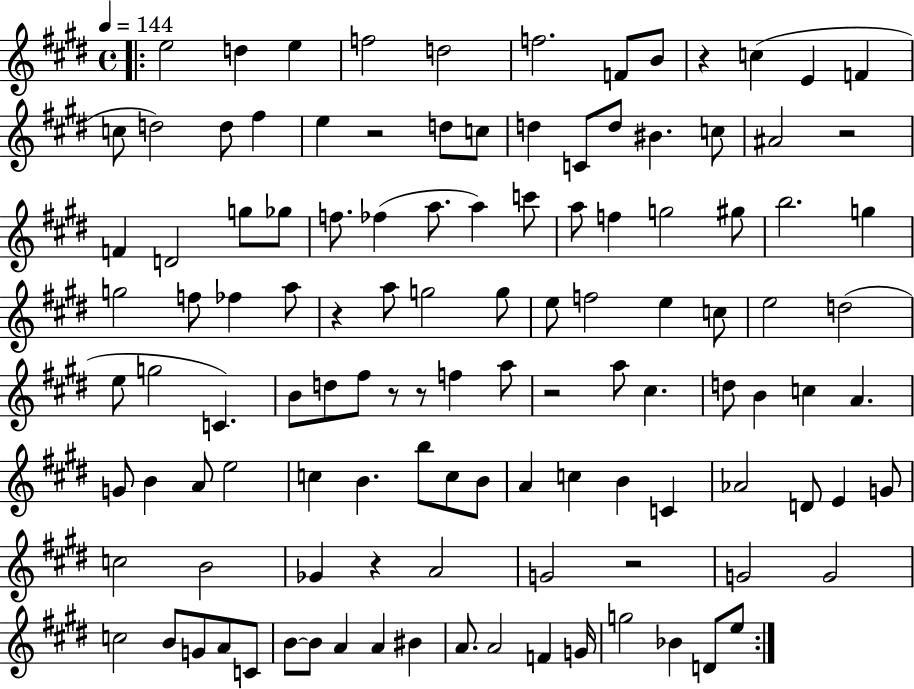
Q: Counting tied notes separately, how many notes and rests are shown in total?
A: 117